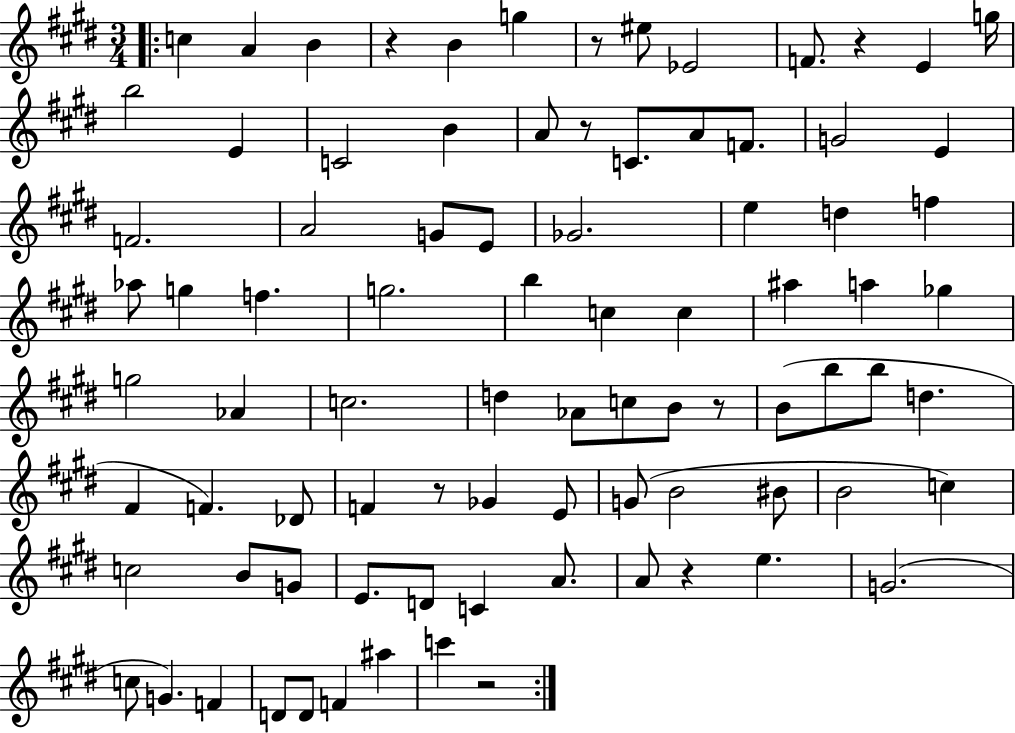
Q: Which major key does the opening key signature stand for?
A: E major